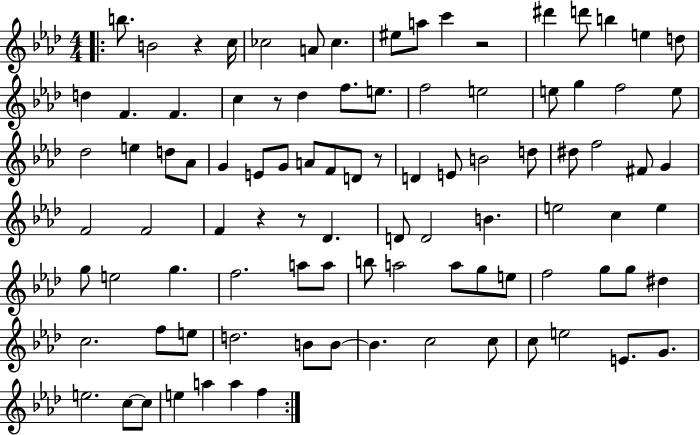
B5/e. B4/h R/q C5/s Cb5/h A4/e Cb5/q. E#5/e A5/e C6/q R/h D#6/q D6/e B5/q E5/q D5/e D5/q F4/q. F4/q. C5/q R/e Db5/q F5/e. E5/e. F5/h E5/h E5/e G5/q F5/h E5/e Db5/h E5/q D5/e Ab4/e G4/q E4/e G4/e A4/e F4/e D4/e R/e D4/q E4/e B4/h D5/e D#5/e F5/h F#4/e G4/q F4/h F4/h F4/q R/q R/e Db4/q. D4/e D4/h B4/q. E5/h C5/q E5/q G5/e E5/h G5/q. F5/h. A5/e A5/e B5/e A5/h A5/e G5/e E5/e F5/h G5/e G5/e D#5/q C5/h. F5/e E5/e D5/h. B4/e B4/e B4/q. C5/h C5/e C5/e E5/h E4/e. G4/e. E5/h. C5/e C5/e E5/q A5/q A5/q F5/q